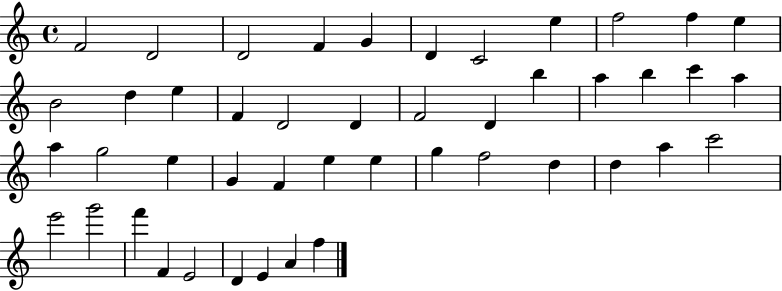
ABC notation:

X:1
T:
M:C
L:1/8
K:C
F4 D4 | D4 F2 G2 | D2 C4 e2 | f4 f2 e2 |
B4 d2 e2 | F2 D4 D2 | F4 D2 b2 | a2 b2 c'2 a2 |
a2 g4 e2 | G2 F2 e2 e2 | g2 f4 d2 | d2 a2 c'4 |
e'4 g'4 | f'2 F2 E4 | D2 E2 A2 f2 |]